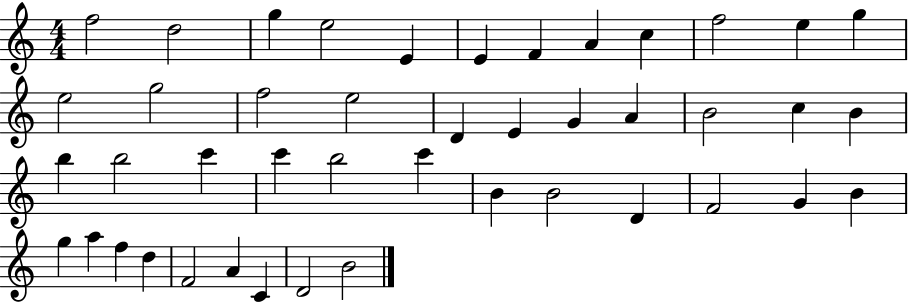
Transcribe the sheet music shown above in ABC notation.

X:1
T:
M:4/4
L:1/8
K:C
f4 d4 | g2 e4 E2 | E2 F2 A2 c2 | f4 e2 g2 |
e4 g4 | f4 e4 | D2 E2 G2 A2 | B4 c2 B2 |
b2 b4 c'2 | c'2 b4 c'2 | B2 B4 D2 | F4 G2 B2 |
g2 a2 f2 d2 | F4 A2 C2 | D4 B4 |]